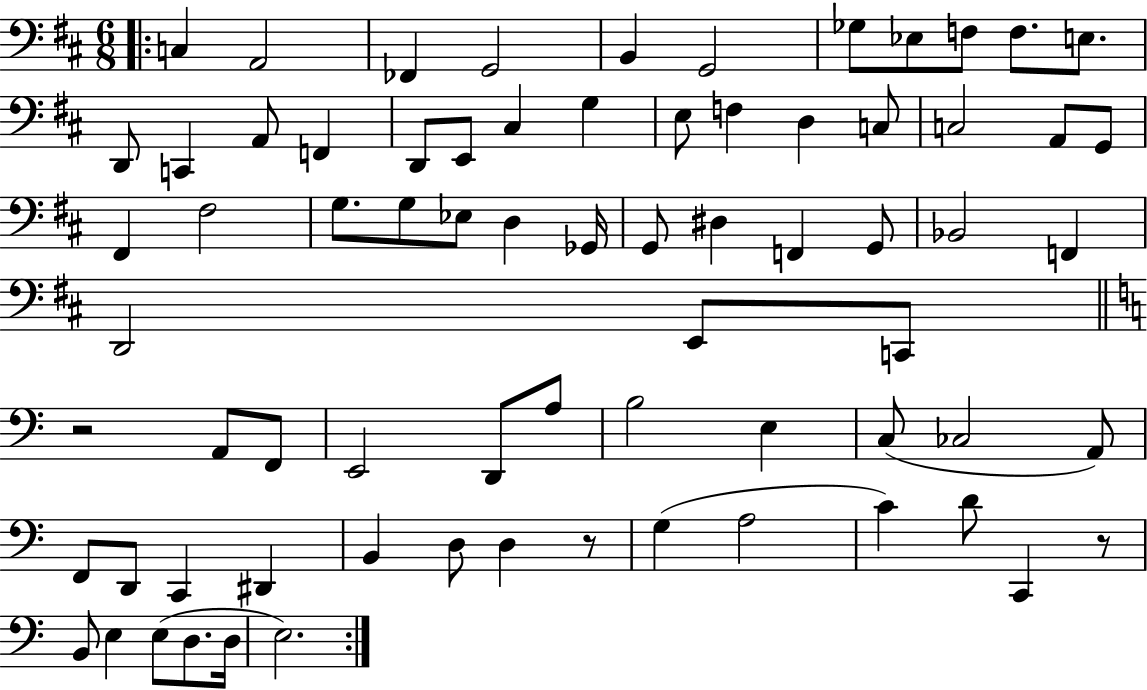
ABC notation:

X:1
T:
M:6/8
L:1/8
K:D clef=bass
|: =C,2 A,,4 | _F,,2 G,,4 | B,,2 G,,4 | _G, _E, =F, =F,3/2 =E,3/2 |
D,, =C,,2 A,, =F,,2 | D,, E,, C,2 G,2 | E, =F,2 D,2 =C, | =C,4 A,, G,, |
F,,2 F,4 | G,3/2 G, _E, D,2 _G,,/2 | G,, ^D,2 =F,,2 G,, | _B,,4 =F,,2 |
D,,4 E,, =C,, ||
K:C clef=bass
z4 A,, F,, | E,,4 D,, A, | B,4 E,2 | (C, _C,4 A,,) |
F,, D,, C,,2 ^D,,2 | B,,2 D, D,2 z | (G,2 A,4 | C2) D C,,2 z |
B,, E,2 (E, D,3/2 D,/2 | E,6) :|